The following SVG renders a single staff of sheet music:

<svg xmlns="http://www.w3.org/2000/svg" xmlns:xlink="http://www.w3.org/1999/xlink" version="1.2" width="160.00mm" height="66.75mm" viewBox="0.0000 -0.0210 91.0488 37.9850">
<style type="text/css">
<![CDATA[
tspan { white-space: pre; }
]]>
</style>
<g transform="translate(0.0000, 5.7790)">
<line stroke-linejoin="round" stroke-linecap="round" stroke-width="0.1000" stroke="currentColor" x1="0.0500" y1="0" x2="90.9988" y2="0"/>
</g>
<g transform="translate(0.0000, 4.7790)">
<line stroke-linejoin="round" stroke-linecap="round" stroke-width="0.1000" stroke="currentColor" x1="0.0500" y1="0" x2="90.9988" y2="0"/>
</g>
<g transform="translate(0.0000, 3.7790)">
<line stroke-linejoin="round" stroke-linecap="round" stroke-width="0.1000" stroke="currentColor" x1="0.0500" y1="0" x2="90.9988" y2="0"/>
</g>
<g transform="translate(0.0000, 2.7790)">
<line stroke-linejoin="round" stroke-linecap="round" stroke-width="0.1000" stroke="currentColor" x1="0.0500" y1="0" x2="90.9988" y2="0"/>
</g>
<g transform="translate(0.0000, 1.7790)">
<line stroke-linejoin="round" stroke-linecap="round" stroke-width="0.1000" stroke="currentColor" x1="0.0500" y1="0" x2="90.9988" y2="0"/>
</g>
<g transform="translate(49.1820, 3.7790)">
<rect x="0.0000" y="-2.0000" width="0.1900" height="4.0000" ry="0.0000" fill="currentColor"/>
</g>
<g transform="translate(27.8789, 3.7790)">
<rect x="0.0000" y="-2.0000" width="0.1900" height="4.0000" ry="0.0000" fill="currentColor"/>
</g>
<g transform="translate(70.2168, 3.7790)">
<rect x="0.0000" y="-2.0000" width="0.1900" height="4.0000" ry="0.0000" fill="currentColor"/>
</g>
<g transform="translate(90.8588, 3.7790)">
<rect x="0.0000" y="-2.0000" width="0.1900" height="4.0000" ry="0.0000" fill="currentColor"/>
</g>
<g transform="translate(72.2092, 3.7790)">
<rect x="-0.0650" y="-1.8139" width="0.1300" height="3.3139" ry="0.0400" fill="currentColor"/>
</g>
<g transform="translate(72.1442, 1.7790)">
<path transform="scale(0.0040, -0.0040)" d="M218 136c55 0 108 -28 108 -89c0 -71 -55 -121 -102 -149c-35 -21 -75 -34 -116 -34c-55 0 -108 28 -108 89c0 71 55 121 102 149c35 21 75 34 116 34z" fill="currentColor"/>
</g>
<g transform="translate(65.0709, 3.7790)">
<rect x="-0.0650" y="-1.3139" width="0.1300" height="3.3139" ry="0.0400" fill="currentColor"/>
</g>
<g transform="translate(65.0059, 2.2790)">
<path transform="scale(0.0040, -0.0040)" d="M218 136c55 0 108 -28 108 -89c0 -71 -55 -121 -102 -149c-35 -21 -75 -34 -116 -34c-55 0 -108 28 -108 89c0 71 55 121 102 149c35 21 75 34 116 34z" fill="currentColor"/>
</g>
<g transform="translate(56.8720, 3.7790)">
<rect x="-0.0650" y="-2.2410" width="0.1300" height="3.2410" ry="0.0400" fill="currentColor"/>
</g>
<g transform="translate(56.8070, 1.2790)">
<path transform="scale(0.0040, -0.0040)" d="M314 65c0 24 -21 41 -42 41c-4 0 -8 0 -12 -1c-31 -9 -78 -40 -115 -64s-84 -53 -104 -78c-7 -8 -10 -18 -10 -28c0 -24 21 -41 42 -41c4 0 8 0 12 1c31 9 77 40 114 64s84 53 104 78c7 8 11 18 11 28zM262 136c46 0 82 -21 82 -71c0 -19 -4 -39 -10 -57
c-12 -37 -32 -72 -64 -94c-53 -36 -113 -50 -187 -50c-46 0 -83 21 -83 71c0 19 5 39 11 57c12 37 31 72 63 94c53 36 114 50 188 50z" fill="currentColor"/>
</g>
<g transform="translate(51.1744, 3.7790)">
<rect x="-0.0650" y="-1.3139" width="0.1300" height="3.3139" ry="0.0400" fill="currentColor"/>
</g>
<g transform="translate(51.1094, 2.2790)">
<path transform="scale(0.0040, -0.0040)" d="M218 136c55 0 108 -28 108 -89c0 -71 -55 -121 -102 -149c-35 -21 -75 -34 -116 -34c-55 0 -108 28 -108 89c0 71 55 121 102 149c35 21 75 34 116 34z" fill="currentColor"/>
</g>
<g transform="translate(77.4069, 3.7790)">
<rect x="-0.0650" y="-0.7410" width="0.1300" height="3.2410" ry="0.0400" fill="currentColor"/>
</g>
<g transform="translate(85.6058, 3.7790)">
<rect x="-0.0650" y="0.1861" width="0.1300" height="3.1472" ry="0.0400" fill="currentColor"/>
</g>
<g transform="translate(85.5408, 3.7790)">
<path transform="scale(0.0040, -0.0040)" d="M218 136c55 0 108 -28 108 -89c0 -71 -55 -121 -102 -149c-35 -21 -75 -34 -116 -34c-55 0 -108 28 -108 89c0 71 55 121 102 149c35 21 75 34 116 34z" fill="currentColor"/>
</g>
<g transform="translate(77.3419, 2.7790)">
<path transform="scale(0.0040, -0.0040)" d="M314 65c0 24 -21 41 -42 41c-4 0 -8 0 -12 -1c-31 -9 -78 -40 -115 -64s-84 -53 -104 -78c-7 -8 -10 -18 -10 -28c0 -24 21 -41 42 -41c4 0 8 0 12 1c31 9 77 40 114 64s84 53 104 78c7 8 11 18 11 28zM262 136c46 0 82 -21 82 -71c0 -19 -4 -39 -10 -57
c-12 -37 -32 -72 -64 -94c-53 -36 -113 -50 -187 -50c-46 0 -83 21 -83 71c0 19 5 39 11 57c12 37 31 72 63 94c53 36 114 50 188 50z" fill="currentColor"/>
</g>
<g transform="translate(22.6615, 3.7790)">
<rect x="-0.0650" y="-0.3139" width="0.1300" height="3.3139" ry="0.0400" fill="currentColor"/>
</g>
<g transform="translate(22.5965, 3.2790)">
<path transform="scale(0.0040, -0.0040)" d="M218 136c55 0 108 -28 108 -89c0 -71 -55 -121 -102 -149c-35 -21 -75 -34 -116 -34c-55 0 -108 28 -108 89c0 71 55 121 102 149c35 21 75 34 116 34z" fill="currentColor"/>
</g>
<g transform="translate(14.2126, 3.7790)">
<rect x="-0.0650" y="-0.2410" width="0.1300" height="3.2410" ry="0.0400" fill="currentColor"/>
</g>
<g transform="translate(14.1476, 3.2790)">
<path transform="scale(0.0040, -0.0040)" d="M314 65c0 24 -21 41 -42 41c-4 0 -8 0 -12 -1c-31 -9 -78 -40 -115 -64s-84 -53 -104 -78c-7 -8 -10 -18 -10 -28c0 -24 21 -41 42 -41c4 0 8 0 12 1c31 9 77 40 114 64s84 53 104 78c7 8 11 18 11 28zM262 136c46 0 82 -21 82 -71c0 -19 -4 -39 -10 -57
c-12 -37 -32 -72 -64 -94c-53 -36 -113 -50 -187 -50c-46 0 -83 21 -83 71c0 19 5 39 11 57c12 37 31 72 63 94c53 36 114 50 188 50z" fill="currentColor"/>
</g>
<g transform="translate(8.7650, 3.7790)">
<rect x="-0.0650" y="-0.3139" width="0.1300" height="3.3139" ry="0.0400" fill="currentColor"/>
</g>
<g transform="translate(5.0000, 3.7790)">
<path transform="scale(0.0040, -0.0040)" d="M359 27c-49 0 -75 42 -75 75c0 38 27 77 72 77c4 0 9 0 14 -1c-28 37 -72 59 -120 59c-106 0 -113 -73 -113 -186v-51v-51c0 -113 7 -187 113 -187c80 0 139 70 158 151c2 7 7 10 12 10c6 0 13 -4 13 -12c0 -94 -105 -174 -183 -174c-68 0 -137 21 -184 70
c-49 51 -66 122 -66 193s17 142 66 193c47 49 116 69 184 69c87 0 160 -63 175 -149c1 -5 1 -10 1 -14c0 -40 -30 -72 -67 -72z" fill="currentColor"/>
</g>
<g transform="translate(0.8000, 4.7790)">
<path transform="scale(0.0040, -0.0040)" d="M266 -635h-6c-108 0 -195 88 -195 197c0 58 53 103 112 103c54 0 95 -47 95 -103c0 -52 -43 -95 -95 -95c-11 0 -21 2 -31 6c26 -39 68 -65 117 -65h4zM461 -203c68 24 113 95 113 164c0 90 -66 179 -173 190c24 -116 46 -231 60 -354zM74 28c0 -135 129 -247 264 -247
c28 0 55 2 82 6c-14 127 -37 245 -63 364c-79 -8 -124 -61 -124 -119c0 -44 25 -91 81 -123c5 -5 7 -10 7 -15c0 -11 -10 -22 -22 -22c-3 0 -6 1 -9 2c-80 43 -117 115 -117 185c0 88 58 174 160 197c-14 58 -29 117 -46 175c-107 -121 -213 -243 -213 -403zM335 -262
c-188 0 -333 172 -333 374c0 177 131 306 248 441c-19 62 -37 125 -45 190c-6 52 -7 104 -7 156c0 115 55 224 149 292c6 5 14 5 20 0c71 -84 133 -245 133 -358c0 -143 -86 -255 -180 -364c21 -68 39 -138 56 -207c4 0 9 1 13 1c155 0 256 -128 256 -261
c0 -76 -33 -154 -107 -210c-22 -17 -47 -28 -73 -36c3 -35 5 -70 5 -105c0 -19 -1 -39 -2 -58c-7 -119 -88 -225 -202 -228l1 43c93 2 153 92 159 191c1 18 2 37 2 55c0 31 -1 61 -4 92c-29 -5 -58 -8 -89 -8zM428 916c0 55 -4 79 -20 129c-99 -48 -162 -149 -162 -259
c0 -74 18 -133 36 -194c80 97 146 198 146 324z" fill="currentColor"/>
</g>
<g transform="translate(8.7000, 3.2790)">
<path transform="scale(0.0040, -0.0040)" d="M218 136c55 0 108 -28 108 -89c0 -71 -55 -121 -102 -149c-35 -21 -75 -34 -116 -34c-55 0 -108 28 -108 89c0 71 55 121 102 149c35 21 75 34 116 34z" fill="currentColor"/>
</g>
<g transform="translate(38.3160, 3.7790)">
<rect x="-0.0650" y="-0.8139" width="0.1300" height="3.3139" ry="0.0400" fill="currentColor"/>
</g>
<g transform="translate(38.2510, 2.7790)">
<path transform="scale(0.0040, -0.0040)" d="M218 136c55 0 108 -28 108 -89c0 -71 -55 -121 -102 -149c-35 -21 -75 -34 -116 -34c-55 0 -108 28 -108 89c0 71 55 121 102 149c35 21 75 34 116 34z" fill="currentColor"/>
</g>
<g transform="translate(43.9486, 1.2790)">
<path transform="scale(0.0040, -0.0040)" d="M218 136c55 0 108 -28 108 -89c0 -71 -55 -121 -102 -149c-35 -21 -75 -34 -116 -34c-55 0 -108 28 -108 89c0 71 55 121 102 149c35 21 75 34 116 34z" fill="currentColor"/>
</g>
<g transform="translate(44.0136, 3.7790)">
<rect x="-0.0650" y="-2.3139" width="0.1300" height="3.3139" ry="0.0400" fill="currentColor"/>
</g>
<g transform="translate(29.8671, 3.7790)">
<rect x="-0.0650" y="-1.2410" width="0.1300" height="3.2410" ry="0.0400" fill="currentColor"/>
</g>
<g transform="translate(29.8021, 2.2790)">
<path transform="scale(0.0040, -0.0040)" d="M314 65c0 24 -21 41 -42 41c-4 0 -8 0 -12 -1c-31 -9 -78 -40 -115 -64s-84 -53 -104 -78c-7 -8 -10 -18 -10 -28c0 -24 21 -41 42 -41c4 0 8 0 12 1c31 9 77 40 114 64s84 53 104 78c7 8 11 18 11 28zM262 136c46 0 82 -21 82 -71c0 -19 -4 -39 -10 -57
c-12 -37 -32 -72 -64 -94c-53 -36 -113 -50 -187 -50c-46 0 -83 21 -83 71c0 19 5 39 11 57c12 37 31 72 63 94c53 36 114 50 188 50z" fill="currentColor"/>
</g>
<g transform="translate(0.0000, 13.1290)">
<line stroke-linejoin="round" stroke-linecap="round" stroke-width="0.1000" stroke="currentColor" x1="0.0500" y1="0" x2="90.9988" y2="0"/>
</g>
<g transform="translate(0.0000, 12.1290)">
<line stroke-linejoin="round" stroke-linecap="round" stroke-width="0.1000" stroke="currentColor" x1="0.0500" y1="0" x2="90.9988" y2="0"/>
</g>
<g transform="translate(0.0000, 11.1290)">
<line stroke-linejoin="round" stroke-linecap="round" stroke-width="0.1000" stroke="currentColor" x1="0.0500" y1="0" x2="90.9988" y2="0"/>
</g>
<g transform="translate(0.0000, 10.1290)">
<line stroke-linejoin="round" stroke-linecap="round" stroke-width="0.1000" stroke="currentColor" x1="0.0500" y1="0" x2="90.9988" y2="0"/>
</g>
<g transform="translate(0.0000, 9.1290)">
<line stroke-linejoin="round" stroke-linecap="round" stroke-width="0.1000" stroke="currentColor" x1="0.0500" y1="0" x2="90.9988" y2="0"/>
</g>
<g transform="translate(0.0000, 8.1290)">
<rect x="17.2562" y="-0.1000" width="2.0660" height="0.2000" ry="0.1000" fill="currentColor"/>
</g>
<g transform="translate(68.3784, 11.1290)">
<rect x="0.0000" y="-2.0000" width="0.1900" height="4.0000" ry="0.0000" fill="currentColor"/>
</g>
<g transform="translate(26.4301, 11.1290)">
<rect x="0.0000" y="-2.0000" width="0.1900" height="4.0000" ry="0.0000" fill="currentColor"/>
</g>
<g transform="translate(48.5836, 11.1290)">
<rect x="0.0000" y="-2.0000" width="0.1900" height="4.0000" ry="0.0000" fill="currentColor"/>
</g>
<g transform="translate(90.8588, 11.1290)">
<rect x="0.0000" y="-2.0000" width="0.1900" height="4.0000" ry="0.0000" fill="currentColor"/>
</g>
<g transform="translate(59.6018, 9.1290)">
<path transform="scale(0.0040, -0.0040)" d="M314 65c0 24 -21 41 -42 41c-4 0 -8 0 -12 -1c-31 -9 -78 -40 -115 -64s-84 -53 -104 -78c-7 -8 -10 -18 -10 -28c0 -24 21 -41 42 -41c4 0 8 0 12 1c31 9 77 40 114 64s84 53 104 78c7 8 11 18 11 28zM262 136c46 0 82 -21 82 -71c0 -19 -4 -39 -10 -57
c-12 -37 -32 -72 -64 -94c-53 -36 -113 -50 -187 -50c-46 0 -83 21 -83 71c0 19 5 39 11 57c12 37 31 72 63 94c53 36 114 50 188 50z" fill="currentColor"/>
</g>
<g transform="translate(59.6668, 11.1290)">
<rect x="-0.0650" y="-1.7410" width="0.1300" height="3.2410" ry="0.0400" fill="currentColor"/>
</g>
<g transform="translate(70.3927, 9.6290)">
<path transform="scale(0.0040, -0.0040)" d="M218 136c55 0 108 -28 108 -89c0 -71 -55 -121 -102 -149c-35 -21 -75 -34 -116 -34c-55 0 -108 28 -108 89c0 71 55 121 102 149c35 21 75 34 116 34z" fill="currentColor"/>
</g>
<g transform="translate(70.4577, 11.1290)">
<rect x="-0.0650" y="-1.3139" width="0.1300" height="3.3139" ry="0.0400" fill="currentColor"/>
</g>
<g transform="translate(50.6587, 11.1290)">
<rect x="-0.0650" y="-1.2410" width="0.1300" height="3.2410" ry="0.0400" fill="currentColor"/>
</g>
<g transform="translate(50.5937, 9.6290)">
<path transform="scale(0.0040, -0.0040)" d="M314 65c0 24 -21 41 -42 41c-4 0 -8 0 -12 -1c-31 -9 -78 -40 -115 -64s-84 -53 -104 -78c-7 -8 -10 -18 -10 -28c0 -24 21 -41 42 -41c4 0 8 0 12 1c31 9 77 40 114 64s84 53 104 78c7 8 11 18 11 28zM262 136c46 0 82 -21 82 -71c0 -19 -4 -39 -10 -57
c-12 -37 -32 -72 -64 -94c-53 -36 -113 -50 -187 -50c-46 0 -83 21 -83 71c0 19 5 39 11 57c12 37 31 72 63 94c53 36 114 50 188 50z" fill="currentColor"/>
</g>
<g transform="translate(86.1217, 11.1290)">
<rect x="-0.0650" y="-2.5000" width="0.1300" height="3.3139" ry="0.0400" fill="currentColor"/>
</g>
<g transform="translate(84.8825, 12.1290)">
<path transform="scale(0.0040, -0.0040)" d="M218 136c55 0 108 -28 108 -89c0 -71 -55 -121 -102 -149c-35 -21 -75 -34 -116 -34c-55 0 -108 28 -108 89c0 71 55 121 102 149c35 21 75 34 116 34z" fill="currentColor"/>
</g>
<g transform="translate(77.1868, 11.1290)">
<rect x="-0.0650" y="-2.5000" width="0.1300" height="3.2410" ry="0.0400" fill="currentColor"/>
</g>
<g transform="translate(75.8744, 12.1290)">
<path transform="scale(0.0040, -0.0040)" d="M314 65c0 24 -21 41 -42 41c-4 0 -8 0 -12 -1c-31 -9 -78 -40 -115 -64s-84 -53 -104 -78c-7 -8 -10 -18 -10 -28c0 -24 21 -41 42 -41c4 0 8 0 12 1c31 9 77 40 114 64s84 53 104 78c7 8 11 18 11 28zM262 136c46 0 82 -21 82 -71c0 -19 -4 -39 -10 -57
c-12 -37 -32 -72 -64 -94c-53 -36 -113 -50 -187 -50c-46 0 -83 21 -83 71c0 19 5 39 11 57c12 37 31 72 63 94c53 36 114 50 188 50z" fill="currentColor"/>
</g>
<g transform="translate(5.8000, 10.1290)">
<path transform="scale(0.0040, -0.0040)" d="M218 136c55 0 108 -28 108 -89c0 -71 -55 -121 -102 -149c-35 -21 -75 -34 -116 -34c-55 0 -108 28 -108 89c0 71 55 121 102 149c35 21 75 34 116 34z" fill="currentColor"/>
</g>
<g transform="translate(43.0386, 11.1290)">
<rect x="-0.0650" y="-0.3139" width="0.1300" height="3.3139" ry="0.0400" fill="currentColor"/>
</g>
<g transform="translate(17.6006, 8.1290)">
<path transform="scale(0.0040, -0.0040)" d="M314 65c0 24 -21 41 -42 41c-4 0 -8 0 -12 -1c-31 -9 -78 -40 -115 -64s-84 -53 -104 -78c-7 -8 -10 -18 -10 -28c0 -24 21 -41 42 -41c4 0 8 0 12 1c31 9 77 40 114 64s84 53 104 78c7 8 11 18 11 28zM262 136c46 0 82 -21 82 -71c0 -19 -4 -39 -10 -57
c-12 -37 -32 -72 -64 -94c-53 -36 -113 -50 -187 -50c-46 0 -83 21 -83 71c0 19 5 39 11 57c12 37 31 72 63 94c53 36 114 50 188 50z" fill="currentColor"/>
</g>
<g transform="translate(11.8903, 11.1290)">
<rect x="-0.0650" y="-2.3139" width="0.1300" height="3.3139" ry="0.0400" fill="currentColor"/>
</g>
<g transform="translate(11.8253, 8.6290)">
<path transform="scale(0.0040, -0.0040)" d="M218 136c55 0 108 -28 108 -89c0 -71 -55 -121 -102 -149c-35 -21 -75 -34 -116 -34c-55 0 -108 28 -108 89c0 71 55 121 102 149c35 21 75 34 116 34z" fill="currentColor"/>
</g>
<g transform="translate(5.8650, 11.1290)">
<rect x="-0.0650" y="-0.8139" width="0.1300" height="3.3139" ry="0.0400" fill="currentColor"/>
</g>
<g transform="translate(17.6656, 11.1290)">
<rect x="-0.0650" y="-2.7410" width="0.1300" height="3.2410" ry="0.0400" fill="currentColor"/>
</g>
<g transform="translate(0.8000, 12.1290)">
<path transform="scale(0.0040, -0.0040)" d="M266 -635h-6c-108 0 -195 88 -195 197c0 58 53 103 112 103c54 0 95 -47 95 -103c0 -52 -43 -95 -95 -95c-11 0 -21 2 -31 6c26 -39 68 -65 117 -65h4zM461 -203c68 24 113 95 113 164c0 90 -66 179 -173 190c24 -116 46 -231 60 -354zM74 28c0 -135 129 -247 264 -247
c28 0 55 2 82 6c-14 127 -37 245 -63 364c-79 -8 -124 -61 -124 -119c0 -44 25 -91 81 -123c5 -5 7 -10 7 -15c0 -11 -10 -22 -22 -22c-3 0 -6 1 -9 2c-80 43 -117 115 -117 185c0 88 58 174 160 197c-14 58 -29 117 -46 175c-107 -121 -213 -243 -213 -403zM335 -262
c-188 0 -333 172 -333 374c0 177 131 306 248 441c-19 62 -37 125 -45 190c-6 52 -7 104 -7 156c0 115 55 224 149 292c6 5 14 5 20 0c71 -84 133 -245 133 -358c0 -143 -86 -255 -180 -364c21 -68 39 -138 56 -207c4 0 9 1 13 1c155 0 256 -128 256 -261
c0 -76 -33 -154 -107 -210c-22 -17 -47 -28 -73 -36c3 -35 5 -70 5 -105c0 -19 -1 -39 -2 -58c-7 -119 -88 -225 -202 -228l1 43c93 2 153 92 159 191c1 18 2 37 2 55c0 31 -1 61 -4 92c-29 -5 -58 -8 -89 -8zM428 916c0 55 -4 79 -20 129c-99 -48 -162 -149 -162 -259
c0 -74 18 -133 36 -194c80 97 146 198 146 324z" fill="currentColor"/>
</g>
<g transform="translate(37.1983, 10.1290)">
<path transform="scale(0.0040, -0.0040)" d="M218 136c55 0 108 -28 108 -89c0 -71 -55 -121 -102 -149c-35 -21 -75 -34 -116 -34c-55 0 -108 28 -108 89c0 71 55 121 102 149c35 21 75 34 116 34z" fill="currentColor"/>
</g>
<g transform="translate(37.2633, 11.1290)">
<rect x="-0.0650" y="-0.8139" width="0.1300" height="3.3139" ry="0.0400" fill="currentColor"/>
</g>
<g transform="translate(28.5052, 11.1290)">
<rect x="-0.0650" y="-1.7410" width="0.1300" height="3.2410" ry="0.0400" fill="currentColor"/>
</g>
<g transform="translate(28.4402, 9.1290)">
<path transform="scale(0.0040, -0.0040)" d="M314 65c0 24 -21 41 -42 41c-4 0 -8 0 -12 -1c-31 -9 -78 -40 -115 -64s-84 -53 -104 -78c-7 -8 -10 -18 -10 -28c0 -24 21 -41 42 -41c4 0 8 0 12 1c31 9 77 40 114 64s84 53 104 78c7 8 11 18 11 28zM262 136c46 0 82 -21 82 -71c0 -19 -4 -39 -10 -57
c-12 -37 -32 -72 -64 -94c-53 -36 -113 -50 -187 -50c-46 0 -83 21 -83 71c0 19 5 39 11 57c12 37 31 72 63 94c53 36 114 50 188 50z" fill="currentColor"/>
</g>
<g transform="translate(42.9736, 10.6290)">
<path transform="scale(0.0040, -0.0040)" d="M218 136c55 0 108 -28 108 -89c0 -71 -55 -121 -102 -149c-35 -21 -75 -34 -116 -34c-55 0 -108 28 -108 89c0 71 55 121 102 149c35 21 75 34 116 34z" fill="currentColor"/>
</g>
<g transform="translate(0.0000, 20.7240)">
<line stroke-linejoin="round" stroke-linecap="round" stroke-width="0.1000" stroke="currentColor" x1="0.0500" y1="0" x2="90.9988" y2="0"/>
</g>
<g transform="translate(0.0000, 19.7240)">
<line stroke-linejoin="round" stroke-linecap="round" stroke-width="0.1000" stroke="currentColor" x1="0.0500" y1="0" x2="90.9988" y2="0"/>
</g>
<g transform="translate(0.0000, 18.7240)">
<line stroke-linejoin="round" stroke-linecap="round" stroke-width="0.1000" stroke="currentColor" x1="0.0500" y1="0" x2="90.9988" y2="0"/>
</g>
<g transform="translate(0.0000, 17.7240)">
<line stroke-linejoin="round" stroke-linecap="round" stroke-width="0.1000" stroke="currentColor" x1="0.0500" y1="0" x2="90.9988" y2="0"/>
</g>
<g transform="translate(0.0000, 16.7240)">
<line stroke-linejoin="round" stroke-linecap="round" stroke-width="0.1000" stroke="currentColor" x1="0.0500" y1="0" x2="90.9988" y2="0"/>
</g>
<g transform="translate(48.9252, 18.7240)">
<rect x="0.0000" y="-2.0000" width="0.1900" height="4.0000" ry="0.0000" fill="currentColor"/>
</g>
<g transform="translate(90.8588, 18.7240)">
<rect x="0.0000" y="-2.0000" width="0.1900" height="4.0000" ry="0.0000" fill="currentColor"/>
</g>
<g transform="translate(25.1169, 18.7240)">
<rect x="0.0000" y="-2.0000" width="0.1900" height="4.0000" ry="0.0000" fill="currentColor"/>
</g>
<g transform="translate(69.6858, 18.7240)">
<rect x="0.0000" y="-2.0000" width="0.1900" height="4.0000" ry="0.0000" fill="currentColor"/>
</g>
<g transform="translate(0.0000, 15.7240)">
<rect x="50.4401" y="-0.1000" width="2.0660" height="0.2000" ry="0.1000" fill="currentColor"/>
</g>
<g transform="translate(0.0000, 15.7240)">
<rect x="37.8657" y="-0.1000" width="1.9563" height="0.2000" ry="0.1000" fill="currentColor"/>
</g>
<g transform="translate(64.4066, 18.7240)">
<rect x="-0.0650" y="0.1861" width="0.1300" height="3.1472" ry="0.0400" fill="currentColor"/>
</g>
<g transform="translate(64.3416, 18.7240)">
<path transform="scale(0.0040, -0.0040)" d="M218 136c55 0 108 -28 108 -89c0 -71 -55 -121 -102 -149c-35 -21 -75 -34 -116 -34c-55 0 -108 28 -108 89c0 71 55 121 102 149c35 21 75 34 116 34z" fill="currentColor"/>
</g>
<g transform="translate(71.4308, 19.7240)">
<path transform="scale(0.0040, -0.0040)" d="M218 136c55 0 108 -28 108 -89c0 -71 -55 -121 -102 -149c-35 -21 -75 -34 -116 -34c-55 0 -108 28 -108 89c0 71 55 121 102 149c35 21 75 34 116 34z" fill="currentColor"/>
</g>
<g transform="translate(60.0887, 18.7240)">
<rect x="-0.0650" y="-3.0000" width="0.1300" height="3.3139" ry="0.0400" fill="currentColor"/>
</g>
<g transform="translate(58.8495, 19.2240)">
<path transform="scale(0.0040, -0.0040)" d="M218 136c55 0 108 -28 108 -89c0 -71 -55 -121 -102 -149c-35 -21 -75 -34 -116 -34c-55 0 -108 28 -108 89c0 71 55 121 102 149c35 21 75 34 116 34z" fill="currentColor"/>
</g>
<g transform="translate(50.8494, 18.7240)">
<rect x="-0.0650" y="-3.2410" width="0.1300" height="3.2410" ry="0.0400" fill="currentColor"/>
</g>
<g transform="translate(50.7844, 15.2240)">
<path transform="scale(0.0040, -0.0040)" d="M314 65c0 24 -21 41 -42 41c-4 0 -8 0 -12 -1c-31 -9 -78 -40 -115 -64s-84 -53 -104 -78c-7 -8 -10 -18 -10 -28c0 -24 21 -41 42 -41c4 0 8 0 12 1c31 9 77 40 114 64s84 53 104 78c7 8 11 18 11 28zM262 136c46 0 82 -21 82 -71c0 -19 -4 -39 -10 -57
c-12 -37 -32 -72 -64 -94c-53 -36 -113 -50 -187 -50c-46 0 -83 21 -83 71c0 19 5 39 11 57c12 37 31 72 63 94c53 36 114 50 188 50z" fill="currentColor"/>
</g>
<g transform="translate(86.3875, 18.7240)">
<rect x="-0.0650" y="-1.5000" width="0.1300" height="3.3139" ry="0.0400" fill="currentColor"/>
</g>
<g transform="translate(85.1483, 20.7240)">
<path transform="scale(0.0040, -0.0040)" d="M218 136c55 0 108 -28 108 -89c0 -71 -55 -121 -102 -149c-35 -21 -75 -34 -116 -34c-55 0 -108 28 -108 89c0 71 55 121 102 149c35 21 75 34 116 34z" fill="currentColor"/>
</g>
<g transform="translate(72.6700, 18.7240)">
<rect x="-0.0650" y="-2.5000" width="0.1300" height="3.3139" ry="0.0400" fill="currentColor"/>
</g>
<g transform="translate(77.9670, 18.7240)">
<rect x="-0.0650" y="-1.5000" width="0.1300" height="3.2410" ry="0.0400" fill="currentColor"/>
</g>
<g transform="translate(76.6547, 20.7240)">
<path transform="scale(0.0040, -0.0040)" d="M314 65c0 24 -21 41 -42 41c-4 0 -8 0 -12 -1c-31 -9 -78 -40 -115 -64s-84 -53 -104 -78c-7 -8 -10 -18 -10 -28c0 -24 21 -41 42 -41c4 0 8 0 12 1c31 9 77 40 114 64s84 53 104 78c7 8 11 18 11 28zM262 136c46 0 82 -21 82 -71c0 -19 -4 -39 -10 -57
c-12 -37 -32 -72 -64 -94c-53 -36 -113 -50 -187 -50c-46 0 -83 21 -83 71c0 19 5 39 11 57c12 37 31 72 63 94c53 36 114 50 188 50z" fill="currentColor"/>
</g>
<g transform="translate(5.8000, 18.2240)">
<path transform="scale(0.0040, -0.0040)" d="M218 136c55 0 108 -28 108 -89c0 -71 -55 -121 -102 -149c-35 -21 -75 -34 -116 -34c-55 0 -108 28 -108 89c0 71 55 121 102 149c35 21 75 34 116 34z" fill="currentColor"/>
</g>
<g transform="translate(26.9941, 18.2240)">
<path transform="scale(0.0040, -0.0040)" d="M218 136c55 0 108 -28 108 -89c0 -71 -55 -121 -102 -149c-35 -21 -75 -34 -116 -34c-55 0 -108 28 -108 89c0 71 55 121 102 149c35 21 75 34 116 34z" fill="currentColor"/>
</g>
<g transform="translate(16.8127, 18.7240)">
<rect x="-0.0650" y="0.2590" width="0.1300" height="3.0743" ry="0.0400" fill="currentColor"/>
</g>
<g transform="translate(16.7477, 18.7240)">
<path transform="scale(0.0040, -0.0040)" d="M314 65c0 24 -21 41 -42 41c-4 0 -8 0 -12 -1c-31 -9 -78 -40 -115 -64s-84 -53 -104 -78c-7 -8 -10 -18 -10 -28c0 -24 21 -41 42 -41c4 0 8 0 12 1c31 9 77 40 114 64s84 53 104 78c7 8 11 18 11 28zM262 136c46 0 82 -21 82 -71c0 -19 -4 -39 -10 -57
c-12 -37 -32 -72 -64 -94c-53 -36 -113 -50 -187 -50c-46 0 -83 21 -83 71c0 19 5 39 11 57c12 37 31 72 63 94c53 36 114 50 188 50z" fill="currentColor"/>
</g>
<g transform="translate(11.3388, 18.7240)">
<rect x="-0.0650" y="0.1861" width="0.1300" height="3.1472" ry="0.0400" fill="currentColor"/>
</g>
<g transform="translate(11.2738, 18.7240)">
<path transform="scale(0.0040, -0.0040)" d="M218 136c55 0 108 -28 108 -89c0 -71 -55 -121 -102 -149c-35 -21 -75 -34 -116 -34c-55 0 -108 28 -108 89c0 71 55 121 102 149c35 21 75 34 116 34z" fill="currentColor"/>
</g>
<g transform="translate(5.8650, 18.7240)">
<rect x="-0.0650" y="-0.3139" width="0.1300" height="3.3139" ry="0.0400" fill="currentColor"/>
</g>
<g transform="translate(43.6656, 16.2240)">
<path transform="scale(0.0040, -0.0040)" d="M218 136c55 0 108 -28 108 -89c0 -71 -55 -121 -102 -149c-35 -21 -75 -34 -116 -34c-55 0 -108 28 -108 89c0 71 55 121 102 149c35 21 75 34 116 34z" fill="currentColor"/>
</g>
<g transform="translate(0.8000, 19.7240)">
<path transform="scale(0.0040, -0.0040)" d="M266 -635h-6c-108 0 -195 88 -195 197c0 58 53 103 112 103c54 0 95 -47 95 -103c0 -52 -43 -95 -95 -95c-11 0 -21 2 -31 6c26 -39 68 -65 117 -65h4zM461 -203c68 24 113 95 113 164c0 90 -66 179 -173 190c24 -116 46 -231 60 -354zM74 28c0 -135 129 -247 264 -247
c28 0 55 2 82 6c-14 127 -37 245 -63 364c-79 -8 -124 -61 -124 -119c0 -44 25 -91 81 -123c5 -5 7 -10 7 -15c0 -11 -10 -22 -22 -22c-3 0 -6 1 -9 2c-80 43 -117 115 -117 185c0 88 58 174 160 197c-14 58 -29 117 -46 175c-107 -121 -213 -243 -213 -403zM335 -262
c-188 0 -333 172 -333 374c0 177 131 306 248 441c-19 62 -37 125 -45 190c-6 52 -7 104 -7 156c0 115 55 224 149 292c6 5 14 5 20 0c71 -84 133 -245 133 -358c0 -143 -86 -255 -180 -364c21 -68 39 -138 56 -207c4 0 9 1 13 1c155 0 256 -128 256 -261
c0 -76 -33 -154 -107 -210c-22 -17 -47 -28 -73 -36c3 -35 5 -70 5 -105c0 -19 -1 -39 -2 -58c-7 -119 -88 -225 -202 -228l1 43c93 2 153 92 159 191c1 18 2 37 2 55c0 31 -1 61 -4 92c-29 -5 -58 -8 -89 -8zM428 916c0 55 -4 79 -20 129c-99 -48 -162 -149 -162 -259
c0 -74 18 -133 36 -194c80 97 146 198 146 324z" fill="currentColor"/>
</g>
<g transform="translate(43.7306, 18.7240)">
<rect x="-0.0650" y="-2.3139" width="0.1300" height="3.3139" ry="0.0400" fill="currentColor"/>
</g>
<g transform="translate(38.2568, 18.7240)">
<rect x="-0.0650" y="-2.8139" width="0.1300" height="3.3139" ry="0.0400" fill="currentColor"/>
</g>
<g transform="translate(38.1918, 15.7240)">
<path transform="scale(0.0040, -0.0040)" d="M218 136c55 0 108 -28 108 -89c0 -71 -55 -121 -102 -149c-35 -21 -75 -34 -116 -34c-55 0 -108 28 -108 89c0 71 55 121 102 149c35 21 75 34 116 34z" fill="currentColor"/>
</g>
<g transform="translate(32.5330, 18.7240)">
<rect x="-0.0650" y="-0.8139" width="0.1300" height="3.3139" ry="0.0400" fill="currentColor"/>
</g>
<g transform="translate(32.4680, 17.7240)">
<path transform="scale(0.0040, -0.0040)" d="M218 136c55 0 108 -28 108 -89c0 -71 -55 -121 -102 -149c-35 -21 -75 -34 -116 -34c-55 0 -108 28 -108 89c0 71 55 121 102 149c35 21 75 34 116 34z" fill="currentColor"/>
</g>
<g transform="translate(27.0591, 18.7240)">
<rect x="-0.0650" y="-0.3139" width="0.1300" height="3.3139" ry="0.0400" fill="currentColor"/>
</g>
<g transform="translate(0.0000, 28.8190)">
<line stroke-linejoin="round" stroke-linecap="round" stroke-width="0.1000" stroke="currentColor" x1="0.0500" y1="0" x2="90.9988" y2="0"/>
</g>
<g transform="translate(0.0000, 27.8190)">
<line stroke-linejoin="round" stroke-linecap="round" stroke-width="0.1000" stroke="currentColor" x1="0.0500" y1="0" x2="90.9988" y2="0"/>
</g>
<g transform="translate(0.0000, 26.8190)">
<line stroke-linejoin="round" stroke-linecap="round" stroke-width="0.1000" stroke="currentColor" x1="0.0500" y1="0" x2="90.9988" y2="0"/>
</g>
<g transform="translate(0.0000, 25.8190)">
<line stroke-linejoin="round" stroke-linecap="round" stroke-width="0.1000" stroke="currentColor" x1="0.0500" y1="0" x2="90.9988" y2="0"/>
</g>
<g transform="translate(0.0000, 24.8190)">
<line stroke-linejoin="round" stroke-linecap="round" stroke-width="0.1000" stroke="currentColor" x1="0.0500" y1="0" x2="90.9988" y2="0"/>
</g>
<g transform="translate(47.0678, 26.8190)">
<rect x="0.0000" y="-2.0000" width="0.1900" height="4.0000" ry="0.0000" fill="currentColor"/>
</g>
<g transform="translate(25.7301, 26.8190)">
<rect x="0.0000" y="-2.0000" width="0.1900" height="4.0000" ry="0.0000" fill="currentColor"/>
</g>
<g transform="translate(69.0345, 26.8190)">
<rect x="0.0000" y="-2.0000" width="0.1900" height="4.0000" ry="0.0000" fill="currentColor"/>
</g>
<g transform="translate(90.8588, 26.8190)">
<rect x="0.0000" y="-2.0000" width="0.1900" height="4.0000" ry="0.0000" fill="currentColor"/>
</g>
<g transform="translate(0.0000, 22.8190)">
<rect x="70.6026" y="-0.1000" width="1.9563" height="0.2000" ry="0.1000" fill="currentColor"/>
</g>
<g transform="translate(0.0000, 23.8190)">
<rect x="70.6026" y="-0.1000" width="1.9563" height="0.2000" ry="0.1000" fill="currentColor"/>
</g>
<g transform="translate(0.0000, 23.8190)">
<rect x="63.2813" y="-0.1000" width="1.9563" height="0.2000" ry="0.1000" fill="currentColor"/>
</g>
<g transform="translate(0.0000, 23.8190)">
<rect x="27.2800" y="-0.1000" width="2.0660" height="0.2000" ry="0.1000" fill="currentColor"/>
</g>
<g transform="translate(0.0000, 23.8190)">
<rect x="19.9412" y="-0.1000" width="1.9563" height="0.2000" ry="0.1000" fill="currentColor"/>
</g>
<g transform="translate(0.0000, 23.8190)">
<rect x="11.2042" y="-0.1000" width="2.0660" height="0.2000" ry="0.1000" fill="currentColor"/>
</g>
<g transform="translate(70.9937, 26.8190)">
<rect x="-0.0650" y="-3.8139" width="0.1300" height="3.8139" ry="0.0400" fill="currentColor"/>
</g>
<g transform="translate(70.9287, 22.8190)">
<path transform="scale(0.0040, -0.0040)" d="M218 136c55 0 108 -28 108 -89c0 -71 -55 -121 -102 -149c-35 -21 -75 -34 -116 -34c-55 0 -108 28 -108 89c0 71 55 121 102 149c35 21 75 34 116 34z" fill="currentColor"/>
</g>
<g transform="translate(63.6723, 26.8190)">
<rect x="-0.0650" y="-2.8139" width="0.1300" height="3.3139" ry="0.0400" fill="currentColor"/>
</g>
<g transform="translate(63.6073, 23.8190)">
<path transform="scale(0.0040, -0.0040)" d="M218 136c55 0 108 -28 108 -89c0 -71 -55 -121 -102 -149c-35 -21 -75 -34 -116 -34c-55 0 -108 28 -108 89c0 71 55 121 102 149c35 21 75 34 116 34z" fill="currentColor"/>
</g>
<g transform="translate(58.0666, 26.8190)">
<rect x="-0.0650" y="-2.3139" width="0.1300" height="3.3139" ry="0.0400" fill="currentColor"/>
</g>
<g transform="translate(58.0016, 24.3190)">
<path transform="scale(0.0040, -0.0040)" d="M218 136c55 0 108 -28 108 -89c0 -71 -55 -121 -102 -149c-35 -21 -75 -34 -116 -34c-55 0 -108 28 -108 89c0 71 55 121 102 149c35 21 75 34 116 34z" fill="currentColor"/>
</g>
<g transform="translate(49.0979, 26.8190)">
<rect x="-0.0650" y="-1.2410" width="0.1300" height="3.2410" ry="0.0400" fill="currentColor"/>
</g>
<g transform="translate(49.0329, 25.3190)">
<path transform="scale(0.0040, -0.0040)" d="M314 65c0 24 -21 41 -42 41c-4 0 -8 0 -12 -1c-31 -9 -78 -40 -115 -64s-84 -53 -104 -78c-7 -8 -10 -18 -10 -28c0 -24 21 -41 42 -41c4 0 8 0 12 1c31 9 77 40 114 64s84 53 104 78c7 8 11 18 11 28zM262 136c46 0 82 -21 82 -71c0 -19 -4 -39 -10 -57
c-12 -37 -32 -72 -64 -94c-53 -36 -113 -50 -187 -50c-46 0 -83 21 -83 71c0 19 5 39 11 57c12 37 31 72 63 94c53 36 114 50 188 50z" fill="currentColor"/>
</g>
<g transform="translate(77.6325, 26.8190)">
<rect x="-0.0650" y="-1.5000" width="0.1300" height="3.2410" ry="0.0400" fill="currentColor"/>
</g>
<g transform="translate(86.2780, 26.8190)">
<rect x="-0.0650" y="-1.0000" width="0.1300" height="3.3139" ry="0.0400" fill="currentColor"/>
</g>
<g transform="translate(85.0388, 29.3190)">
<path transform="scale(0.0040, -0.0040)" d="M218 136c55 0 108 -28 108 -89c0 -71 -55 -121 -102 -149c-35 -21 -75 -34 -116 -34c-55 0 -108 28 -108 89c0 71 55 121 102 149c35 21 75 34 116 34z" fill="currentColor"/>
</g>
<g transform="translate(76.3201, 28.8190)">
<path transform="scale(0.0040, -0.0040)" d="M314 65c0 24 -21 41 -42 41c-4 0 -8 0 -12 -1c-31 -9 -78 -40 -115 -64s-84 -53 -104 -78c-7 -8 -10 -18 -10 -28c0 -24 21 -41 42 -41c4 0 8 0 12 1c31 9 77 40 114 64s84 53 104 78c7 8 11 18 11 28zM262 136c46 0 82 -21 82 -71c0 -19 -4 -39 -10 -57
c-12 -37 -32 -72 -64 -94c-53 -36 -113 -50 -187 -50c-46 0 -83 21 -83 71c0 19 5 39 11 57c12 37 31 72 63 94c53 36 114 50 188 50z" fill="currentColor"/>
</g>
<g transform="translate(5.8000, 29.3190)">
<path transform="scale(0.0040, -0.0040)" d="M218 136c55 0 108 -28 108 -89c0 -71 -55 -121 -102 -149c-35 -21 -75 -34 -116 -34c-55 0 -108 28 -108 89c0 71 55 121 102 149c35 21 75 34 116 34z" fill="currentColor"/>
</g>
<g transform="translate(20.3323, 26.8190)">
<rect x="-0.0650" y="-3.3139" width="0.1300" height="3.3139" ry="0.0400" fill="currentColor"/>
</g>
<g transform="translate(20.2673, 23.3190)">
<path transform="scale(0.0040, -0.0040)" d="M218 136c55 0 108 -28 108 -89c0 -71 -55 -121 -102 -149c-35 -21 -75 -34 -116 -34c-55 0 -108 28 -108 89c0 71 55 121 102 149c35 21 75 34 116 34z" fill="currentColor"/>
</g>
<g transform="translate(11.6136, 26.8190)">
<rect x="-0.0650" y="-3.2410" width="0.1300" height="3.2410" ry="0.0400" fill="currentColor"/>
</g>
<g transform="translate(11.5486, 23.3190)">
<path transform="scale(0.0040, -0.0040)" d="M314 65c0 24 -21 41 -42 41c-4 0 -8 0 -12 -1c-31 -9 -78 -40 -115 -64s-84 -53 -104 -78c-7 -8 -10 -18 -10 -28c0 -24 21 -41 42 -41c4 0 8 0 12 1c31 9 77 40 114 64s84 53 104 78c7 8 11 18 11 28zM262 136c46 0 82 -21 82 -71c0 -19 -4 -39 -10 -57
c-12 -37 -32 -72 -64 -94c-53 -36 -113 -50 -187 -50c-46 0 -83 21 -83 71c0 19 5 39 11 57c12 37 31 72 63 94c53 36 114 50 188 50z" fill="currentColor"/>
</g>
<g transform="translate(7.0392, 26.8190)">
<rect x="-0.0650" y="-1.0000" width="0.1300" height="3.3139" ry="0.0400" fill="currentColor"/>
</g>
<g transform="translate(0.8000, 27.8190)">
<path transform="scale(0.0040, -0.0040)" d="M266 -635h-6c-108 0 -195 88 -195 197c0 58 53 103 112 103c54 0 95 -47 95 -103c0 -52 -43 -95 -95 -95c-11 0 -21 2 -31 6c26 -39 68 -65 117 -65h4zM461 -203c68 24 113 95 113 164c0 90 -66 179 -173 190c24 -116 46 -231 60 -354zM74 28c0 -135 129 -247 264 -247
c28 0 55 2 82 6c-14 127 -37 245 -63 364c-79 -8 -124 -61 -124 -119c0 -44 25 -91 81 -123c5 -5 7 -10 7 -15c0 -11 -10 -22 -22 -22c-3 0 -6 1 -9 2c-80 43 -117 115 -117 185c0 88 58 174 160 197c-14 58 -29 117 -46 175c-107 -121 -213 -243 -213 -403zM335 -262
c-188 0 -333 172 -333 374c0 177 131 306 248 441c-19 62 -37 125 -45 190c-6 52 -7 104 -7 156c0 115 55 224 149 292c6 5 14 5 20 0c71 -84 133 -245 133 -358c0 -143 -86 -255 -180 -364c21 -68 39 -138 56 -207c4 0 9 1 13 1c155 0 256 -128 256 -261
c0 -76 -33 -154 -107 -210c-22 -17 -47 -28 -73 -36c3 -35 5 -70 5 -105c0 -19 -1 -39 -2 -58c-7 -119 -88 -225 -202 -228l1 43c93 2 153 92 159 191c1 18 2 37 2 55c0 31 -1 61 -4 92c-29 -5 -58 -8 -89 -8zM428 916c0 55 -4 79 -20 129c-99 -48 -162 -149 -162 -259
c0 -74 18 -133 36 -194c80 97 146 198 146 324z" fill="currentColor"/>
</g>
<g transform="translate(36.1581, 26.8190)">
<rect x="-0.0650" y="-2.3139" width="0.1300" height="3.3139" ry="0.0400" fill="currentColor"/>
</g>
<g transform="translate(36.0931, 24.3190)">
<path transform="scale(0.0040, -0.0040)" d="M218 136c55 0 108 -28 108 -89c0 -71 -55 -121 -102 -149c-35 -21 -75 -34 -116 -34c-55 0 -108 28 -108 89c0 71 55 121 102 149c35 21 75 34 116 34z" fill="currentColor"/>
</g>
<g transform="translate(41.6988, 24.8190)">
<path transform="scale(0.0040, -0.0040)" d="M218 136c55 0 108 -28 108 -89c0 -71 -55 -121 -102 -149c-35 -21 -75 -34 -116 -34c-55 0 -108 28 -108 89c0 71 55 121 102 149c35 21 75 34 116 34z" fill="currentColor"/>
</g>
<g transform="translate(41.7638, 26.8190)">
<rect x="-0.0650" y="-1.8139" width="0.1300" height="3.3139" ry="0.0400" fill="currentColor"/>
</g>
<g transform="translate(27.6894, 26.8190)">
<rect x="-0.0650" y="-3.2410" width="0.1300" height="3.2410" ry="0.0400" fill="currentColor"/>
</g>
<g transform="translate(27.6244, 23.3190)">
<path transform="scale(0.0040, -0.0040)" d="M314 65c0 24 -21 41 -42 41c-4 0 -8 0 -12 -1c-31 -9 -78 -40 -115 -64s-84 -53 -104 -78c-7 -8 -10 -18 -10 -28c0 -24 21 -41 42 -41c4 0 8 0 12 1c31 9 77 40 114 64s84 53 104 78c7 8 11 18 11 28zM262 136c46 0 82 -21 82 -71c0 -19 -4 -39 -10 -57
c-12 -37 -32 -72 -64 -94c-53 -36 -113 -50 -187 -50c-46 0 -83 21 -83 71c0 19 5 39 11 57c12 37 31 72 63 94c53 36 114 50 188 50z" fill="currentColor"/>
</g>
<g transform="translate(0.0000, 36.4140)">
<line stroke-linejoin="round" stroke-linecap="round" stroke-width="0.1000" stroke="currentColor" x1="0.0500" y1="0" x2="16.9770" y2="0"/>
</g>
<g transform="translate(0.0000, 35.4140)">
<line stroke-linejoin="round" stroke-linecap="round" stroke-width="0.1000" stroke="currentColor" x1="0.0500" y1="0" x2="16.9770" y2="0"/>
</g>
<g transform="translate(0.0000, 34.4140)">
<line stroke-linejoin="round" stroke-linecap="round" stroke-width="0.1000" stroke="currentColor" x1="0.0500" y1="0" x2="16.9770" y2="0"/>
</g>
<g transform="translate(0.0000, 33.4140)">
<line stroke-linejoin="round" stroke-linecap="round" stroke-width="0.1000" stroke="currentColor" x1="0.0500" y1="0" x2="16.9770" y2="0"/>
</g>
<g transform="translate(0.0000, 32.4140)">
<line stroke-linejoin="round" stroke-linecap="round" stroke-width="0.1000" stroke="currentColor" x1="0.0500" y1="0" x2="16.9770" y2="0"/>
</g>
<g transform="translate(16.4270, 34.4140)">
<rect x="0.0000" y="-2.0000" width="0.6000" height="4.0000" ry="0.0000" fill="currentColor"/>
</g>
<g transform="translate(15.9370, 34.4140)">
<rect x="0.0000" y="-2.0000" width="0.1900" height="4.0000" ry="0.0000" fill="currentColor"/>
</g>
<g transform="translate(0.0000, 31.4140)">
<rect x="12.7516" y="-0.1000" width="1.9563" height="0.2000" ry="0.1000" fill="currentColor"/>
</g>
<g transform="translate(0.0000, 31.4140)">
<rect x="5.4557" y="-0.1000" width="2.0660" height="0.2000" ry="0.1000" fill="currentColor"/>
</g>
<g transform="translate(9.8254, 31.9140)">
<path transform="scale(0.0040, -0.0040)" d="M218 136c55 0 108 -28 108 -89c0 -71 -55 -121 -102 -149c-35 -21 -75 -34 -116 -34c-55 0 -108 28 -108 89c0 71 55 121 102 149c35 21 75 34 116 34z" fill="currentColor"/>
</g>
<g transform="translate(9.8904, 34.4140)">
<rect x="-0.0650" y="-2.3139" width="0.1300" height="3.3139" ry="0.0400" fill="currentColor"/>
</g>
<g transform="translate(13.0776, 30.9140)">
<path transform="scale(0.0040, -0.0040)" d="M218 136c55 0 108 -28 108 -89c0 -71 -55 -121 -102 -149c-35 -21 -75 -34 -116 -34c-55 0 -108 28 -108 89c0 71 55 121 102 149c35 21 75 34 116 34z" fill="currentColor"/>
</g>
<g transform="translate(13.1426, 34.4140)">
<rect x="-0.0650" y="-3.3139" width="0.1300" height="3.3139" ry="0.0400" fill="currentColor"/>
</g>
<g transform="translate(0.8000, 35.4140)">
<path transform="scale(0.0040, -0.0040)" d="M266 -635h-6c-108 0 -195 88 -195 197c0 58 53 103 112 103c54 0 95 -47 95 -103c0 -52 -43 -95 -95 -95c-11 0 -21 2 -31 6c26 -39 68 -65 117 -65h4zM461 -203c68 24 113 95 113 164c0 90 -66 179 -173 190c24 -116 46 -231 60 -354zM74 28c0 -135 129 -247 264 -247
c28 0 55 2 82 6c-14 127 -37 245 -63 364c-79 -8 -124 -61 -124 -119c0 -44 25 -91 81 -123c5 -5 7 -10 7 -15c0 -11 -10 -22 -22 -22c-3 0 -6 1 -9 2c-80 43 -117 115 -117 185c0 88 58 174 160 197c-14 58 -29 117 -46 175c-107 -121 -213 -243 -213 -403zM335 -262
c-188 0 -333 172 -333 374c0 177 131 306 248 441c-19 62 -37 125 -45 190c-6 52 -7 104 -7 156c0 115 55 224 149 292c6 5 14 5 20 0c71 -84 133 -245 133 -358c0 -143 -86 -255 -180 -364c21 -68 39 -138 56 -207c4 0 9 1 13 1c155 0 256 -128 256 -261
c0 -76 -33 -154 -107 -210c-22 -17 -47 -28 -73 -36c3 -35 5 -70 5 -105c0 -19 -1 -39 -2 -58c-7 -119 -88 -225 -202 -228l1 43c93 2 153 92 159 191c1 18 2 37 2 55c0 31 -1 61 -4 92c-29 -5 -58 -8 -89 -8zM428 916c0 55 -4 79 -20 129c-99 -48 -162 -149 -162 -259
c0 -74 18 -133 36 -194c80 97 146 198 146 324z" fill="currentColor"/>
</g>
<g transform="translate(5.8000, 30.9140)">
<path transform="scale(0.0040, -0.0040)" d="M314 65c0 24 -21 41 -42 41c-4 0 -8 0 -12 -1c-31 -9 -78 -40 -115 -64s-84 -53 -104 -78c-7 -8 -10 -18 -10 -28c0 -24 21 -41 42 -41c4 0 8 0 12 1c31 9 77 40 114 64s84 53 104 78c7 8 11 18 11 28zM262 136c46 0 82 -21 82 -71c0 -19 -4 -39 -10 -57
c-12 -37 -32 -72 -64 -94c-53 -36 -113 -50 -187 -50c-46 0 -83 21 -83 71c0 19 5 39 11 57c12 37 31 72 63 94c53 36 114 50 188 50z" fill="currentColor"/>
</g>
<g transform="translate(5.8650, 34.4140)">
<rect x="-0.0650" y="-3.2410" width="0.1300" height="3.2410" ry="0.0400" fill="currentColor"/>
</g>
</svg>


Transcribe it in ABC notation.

X:1
T:
M:C
L:1/8
K:C
c2 c4 c2 | e4 d2 g2 | e2 g4 e2 | f2 d4 B2 |
d2 g2 a4 | f4 d2 c2 | e4 f4 | e2 G4 G2 |
c2 B2 B4 | c2 d2 a2 g2 | b4 A2 B2 | G2 E4 E2 |
D2 b4 b2 | b4 g2 f2 | e4 g2 a2 | c'2 E4 D2 |
b4 g2 b2 |]